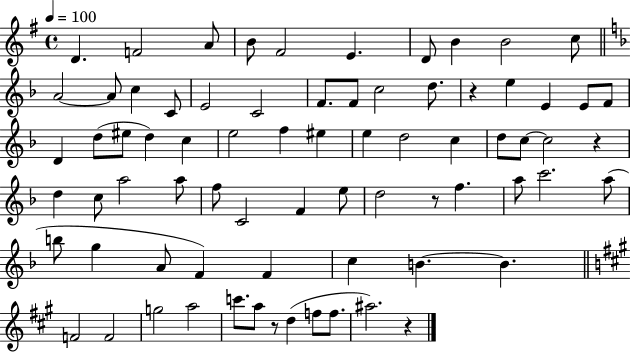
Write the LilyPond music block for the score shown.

{
  \clef treble
  \time 4/4
  \defaultTimeSignature
  \key g \major
  \tempo 4 = 100
  d'4. f'2 a'8 | b'8 fis'2 e'4. | d'8 b'4 b'2 c''8 | \bar "||" \break \key d \minor a'2~ a'8 c''4 c'8 | e'2 c'2 | f'8. f'8 c''2 d''8. | r4 e''4 e'4 e'8 f'8 | \break d'4 d''8( eis''8 d''4) c''4 | e''2 f''4 eis''4 | e''4 d''2 c''4 | d''8 c''8~ c''2 r4 | \break d''4 c''8 a''2 a''8 | f''8 c'2 f'4 e''8 | d''2 r8 f''4. | a''8 c'''2. a''8( | \break b''8 g''4 a'8 f'4) f'4 | c''4 b'4.~ b'4. | \bar "||" \break \key a \major f'2 f'2 | g''2 a''2 | c'''8. a''8 r8 d''4( f''8 f''8. | ais''2.) r4 | \break \bar "|."
}